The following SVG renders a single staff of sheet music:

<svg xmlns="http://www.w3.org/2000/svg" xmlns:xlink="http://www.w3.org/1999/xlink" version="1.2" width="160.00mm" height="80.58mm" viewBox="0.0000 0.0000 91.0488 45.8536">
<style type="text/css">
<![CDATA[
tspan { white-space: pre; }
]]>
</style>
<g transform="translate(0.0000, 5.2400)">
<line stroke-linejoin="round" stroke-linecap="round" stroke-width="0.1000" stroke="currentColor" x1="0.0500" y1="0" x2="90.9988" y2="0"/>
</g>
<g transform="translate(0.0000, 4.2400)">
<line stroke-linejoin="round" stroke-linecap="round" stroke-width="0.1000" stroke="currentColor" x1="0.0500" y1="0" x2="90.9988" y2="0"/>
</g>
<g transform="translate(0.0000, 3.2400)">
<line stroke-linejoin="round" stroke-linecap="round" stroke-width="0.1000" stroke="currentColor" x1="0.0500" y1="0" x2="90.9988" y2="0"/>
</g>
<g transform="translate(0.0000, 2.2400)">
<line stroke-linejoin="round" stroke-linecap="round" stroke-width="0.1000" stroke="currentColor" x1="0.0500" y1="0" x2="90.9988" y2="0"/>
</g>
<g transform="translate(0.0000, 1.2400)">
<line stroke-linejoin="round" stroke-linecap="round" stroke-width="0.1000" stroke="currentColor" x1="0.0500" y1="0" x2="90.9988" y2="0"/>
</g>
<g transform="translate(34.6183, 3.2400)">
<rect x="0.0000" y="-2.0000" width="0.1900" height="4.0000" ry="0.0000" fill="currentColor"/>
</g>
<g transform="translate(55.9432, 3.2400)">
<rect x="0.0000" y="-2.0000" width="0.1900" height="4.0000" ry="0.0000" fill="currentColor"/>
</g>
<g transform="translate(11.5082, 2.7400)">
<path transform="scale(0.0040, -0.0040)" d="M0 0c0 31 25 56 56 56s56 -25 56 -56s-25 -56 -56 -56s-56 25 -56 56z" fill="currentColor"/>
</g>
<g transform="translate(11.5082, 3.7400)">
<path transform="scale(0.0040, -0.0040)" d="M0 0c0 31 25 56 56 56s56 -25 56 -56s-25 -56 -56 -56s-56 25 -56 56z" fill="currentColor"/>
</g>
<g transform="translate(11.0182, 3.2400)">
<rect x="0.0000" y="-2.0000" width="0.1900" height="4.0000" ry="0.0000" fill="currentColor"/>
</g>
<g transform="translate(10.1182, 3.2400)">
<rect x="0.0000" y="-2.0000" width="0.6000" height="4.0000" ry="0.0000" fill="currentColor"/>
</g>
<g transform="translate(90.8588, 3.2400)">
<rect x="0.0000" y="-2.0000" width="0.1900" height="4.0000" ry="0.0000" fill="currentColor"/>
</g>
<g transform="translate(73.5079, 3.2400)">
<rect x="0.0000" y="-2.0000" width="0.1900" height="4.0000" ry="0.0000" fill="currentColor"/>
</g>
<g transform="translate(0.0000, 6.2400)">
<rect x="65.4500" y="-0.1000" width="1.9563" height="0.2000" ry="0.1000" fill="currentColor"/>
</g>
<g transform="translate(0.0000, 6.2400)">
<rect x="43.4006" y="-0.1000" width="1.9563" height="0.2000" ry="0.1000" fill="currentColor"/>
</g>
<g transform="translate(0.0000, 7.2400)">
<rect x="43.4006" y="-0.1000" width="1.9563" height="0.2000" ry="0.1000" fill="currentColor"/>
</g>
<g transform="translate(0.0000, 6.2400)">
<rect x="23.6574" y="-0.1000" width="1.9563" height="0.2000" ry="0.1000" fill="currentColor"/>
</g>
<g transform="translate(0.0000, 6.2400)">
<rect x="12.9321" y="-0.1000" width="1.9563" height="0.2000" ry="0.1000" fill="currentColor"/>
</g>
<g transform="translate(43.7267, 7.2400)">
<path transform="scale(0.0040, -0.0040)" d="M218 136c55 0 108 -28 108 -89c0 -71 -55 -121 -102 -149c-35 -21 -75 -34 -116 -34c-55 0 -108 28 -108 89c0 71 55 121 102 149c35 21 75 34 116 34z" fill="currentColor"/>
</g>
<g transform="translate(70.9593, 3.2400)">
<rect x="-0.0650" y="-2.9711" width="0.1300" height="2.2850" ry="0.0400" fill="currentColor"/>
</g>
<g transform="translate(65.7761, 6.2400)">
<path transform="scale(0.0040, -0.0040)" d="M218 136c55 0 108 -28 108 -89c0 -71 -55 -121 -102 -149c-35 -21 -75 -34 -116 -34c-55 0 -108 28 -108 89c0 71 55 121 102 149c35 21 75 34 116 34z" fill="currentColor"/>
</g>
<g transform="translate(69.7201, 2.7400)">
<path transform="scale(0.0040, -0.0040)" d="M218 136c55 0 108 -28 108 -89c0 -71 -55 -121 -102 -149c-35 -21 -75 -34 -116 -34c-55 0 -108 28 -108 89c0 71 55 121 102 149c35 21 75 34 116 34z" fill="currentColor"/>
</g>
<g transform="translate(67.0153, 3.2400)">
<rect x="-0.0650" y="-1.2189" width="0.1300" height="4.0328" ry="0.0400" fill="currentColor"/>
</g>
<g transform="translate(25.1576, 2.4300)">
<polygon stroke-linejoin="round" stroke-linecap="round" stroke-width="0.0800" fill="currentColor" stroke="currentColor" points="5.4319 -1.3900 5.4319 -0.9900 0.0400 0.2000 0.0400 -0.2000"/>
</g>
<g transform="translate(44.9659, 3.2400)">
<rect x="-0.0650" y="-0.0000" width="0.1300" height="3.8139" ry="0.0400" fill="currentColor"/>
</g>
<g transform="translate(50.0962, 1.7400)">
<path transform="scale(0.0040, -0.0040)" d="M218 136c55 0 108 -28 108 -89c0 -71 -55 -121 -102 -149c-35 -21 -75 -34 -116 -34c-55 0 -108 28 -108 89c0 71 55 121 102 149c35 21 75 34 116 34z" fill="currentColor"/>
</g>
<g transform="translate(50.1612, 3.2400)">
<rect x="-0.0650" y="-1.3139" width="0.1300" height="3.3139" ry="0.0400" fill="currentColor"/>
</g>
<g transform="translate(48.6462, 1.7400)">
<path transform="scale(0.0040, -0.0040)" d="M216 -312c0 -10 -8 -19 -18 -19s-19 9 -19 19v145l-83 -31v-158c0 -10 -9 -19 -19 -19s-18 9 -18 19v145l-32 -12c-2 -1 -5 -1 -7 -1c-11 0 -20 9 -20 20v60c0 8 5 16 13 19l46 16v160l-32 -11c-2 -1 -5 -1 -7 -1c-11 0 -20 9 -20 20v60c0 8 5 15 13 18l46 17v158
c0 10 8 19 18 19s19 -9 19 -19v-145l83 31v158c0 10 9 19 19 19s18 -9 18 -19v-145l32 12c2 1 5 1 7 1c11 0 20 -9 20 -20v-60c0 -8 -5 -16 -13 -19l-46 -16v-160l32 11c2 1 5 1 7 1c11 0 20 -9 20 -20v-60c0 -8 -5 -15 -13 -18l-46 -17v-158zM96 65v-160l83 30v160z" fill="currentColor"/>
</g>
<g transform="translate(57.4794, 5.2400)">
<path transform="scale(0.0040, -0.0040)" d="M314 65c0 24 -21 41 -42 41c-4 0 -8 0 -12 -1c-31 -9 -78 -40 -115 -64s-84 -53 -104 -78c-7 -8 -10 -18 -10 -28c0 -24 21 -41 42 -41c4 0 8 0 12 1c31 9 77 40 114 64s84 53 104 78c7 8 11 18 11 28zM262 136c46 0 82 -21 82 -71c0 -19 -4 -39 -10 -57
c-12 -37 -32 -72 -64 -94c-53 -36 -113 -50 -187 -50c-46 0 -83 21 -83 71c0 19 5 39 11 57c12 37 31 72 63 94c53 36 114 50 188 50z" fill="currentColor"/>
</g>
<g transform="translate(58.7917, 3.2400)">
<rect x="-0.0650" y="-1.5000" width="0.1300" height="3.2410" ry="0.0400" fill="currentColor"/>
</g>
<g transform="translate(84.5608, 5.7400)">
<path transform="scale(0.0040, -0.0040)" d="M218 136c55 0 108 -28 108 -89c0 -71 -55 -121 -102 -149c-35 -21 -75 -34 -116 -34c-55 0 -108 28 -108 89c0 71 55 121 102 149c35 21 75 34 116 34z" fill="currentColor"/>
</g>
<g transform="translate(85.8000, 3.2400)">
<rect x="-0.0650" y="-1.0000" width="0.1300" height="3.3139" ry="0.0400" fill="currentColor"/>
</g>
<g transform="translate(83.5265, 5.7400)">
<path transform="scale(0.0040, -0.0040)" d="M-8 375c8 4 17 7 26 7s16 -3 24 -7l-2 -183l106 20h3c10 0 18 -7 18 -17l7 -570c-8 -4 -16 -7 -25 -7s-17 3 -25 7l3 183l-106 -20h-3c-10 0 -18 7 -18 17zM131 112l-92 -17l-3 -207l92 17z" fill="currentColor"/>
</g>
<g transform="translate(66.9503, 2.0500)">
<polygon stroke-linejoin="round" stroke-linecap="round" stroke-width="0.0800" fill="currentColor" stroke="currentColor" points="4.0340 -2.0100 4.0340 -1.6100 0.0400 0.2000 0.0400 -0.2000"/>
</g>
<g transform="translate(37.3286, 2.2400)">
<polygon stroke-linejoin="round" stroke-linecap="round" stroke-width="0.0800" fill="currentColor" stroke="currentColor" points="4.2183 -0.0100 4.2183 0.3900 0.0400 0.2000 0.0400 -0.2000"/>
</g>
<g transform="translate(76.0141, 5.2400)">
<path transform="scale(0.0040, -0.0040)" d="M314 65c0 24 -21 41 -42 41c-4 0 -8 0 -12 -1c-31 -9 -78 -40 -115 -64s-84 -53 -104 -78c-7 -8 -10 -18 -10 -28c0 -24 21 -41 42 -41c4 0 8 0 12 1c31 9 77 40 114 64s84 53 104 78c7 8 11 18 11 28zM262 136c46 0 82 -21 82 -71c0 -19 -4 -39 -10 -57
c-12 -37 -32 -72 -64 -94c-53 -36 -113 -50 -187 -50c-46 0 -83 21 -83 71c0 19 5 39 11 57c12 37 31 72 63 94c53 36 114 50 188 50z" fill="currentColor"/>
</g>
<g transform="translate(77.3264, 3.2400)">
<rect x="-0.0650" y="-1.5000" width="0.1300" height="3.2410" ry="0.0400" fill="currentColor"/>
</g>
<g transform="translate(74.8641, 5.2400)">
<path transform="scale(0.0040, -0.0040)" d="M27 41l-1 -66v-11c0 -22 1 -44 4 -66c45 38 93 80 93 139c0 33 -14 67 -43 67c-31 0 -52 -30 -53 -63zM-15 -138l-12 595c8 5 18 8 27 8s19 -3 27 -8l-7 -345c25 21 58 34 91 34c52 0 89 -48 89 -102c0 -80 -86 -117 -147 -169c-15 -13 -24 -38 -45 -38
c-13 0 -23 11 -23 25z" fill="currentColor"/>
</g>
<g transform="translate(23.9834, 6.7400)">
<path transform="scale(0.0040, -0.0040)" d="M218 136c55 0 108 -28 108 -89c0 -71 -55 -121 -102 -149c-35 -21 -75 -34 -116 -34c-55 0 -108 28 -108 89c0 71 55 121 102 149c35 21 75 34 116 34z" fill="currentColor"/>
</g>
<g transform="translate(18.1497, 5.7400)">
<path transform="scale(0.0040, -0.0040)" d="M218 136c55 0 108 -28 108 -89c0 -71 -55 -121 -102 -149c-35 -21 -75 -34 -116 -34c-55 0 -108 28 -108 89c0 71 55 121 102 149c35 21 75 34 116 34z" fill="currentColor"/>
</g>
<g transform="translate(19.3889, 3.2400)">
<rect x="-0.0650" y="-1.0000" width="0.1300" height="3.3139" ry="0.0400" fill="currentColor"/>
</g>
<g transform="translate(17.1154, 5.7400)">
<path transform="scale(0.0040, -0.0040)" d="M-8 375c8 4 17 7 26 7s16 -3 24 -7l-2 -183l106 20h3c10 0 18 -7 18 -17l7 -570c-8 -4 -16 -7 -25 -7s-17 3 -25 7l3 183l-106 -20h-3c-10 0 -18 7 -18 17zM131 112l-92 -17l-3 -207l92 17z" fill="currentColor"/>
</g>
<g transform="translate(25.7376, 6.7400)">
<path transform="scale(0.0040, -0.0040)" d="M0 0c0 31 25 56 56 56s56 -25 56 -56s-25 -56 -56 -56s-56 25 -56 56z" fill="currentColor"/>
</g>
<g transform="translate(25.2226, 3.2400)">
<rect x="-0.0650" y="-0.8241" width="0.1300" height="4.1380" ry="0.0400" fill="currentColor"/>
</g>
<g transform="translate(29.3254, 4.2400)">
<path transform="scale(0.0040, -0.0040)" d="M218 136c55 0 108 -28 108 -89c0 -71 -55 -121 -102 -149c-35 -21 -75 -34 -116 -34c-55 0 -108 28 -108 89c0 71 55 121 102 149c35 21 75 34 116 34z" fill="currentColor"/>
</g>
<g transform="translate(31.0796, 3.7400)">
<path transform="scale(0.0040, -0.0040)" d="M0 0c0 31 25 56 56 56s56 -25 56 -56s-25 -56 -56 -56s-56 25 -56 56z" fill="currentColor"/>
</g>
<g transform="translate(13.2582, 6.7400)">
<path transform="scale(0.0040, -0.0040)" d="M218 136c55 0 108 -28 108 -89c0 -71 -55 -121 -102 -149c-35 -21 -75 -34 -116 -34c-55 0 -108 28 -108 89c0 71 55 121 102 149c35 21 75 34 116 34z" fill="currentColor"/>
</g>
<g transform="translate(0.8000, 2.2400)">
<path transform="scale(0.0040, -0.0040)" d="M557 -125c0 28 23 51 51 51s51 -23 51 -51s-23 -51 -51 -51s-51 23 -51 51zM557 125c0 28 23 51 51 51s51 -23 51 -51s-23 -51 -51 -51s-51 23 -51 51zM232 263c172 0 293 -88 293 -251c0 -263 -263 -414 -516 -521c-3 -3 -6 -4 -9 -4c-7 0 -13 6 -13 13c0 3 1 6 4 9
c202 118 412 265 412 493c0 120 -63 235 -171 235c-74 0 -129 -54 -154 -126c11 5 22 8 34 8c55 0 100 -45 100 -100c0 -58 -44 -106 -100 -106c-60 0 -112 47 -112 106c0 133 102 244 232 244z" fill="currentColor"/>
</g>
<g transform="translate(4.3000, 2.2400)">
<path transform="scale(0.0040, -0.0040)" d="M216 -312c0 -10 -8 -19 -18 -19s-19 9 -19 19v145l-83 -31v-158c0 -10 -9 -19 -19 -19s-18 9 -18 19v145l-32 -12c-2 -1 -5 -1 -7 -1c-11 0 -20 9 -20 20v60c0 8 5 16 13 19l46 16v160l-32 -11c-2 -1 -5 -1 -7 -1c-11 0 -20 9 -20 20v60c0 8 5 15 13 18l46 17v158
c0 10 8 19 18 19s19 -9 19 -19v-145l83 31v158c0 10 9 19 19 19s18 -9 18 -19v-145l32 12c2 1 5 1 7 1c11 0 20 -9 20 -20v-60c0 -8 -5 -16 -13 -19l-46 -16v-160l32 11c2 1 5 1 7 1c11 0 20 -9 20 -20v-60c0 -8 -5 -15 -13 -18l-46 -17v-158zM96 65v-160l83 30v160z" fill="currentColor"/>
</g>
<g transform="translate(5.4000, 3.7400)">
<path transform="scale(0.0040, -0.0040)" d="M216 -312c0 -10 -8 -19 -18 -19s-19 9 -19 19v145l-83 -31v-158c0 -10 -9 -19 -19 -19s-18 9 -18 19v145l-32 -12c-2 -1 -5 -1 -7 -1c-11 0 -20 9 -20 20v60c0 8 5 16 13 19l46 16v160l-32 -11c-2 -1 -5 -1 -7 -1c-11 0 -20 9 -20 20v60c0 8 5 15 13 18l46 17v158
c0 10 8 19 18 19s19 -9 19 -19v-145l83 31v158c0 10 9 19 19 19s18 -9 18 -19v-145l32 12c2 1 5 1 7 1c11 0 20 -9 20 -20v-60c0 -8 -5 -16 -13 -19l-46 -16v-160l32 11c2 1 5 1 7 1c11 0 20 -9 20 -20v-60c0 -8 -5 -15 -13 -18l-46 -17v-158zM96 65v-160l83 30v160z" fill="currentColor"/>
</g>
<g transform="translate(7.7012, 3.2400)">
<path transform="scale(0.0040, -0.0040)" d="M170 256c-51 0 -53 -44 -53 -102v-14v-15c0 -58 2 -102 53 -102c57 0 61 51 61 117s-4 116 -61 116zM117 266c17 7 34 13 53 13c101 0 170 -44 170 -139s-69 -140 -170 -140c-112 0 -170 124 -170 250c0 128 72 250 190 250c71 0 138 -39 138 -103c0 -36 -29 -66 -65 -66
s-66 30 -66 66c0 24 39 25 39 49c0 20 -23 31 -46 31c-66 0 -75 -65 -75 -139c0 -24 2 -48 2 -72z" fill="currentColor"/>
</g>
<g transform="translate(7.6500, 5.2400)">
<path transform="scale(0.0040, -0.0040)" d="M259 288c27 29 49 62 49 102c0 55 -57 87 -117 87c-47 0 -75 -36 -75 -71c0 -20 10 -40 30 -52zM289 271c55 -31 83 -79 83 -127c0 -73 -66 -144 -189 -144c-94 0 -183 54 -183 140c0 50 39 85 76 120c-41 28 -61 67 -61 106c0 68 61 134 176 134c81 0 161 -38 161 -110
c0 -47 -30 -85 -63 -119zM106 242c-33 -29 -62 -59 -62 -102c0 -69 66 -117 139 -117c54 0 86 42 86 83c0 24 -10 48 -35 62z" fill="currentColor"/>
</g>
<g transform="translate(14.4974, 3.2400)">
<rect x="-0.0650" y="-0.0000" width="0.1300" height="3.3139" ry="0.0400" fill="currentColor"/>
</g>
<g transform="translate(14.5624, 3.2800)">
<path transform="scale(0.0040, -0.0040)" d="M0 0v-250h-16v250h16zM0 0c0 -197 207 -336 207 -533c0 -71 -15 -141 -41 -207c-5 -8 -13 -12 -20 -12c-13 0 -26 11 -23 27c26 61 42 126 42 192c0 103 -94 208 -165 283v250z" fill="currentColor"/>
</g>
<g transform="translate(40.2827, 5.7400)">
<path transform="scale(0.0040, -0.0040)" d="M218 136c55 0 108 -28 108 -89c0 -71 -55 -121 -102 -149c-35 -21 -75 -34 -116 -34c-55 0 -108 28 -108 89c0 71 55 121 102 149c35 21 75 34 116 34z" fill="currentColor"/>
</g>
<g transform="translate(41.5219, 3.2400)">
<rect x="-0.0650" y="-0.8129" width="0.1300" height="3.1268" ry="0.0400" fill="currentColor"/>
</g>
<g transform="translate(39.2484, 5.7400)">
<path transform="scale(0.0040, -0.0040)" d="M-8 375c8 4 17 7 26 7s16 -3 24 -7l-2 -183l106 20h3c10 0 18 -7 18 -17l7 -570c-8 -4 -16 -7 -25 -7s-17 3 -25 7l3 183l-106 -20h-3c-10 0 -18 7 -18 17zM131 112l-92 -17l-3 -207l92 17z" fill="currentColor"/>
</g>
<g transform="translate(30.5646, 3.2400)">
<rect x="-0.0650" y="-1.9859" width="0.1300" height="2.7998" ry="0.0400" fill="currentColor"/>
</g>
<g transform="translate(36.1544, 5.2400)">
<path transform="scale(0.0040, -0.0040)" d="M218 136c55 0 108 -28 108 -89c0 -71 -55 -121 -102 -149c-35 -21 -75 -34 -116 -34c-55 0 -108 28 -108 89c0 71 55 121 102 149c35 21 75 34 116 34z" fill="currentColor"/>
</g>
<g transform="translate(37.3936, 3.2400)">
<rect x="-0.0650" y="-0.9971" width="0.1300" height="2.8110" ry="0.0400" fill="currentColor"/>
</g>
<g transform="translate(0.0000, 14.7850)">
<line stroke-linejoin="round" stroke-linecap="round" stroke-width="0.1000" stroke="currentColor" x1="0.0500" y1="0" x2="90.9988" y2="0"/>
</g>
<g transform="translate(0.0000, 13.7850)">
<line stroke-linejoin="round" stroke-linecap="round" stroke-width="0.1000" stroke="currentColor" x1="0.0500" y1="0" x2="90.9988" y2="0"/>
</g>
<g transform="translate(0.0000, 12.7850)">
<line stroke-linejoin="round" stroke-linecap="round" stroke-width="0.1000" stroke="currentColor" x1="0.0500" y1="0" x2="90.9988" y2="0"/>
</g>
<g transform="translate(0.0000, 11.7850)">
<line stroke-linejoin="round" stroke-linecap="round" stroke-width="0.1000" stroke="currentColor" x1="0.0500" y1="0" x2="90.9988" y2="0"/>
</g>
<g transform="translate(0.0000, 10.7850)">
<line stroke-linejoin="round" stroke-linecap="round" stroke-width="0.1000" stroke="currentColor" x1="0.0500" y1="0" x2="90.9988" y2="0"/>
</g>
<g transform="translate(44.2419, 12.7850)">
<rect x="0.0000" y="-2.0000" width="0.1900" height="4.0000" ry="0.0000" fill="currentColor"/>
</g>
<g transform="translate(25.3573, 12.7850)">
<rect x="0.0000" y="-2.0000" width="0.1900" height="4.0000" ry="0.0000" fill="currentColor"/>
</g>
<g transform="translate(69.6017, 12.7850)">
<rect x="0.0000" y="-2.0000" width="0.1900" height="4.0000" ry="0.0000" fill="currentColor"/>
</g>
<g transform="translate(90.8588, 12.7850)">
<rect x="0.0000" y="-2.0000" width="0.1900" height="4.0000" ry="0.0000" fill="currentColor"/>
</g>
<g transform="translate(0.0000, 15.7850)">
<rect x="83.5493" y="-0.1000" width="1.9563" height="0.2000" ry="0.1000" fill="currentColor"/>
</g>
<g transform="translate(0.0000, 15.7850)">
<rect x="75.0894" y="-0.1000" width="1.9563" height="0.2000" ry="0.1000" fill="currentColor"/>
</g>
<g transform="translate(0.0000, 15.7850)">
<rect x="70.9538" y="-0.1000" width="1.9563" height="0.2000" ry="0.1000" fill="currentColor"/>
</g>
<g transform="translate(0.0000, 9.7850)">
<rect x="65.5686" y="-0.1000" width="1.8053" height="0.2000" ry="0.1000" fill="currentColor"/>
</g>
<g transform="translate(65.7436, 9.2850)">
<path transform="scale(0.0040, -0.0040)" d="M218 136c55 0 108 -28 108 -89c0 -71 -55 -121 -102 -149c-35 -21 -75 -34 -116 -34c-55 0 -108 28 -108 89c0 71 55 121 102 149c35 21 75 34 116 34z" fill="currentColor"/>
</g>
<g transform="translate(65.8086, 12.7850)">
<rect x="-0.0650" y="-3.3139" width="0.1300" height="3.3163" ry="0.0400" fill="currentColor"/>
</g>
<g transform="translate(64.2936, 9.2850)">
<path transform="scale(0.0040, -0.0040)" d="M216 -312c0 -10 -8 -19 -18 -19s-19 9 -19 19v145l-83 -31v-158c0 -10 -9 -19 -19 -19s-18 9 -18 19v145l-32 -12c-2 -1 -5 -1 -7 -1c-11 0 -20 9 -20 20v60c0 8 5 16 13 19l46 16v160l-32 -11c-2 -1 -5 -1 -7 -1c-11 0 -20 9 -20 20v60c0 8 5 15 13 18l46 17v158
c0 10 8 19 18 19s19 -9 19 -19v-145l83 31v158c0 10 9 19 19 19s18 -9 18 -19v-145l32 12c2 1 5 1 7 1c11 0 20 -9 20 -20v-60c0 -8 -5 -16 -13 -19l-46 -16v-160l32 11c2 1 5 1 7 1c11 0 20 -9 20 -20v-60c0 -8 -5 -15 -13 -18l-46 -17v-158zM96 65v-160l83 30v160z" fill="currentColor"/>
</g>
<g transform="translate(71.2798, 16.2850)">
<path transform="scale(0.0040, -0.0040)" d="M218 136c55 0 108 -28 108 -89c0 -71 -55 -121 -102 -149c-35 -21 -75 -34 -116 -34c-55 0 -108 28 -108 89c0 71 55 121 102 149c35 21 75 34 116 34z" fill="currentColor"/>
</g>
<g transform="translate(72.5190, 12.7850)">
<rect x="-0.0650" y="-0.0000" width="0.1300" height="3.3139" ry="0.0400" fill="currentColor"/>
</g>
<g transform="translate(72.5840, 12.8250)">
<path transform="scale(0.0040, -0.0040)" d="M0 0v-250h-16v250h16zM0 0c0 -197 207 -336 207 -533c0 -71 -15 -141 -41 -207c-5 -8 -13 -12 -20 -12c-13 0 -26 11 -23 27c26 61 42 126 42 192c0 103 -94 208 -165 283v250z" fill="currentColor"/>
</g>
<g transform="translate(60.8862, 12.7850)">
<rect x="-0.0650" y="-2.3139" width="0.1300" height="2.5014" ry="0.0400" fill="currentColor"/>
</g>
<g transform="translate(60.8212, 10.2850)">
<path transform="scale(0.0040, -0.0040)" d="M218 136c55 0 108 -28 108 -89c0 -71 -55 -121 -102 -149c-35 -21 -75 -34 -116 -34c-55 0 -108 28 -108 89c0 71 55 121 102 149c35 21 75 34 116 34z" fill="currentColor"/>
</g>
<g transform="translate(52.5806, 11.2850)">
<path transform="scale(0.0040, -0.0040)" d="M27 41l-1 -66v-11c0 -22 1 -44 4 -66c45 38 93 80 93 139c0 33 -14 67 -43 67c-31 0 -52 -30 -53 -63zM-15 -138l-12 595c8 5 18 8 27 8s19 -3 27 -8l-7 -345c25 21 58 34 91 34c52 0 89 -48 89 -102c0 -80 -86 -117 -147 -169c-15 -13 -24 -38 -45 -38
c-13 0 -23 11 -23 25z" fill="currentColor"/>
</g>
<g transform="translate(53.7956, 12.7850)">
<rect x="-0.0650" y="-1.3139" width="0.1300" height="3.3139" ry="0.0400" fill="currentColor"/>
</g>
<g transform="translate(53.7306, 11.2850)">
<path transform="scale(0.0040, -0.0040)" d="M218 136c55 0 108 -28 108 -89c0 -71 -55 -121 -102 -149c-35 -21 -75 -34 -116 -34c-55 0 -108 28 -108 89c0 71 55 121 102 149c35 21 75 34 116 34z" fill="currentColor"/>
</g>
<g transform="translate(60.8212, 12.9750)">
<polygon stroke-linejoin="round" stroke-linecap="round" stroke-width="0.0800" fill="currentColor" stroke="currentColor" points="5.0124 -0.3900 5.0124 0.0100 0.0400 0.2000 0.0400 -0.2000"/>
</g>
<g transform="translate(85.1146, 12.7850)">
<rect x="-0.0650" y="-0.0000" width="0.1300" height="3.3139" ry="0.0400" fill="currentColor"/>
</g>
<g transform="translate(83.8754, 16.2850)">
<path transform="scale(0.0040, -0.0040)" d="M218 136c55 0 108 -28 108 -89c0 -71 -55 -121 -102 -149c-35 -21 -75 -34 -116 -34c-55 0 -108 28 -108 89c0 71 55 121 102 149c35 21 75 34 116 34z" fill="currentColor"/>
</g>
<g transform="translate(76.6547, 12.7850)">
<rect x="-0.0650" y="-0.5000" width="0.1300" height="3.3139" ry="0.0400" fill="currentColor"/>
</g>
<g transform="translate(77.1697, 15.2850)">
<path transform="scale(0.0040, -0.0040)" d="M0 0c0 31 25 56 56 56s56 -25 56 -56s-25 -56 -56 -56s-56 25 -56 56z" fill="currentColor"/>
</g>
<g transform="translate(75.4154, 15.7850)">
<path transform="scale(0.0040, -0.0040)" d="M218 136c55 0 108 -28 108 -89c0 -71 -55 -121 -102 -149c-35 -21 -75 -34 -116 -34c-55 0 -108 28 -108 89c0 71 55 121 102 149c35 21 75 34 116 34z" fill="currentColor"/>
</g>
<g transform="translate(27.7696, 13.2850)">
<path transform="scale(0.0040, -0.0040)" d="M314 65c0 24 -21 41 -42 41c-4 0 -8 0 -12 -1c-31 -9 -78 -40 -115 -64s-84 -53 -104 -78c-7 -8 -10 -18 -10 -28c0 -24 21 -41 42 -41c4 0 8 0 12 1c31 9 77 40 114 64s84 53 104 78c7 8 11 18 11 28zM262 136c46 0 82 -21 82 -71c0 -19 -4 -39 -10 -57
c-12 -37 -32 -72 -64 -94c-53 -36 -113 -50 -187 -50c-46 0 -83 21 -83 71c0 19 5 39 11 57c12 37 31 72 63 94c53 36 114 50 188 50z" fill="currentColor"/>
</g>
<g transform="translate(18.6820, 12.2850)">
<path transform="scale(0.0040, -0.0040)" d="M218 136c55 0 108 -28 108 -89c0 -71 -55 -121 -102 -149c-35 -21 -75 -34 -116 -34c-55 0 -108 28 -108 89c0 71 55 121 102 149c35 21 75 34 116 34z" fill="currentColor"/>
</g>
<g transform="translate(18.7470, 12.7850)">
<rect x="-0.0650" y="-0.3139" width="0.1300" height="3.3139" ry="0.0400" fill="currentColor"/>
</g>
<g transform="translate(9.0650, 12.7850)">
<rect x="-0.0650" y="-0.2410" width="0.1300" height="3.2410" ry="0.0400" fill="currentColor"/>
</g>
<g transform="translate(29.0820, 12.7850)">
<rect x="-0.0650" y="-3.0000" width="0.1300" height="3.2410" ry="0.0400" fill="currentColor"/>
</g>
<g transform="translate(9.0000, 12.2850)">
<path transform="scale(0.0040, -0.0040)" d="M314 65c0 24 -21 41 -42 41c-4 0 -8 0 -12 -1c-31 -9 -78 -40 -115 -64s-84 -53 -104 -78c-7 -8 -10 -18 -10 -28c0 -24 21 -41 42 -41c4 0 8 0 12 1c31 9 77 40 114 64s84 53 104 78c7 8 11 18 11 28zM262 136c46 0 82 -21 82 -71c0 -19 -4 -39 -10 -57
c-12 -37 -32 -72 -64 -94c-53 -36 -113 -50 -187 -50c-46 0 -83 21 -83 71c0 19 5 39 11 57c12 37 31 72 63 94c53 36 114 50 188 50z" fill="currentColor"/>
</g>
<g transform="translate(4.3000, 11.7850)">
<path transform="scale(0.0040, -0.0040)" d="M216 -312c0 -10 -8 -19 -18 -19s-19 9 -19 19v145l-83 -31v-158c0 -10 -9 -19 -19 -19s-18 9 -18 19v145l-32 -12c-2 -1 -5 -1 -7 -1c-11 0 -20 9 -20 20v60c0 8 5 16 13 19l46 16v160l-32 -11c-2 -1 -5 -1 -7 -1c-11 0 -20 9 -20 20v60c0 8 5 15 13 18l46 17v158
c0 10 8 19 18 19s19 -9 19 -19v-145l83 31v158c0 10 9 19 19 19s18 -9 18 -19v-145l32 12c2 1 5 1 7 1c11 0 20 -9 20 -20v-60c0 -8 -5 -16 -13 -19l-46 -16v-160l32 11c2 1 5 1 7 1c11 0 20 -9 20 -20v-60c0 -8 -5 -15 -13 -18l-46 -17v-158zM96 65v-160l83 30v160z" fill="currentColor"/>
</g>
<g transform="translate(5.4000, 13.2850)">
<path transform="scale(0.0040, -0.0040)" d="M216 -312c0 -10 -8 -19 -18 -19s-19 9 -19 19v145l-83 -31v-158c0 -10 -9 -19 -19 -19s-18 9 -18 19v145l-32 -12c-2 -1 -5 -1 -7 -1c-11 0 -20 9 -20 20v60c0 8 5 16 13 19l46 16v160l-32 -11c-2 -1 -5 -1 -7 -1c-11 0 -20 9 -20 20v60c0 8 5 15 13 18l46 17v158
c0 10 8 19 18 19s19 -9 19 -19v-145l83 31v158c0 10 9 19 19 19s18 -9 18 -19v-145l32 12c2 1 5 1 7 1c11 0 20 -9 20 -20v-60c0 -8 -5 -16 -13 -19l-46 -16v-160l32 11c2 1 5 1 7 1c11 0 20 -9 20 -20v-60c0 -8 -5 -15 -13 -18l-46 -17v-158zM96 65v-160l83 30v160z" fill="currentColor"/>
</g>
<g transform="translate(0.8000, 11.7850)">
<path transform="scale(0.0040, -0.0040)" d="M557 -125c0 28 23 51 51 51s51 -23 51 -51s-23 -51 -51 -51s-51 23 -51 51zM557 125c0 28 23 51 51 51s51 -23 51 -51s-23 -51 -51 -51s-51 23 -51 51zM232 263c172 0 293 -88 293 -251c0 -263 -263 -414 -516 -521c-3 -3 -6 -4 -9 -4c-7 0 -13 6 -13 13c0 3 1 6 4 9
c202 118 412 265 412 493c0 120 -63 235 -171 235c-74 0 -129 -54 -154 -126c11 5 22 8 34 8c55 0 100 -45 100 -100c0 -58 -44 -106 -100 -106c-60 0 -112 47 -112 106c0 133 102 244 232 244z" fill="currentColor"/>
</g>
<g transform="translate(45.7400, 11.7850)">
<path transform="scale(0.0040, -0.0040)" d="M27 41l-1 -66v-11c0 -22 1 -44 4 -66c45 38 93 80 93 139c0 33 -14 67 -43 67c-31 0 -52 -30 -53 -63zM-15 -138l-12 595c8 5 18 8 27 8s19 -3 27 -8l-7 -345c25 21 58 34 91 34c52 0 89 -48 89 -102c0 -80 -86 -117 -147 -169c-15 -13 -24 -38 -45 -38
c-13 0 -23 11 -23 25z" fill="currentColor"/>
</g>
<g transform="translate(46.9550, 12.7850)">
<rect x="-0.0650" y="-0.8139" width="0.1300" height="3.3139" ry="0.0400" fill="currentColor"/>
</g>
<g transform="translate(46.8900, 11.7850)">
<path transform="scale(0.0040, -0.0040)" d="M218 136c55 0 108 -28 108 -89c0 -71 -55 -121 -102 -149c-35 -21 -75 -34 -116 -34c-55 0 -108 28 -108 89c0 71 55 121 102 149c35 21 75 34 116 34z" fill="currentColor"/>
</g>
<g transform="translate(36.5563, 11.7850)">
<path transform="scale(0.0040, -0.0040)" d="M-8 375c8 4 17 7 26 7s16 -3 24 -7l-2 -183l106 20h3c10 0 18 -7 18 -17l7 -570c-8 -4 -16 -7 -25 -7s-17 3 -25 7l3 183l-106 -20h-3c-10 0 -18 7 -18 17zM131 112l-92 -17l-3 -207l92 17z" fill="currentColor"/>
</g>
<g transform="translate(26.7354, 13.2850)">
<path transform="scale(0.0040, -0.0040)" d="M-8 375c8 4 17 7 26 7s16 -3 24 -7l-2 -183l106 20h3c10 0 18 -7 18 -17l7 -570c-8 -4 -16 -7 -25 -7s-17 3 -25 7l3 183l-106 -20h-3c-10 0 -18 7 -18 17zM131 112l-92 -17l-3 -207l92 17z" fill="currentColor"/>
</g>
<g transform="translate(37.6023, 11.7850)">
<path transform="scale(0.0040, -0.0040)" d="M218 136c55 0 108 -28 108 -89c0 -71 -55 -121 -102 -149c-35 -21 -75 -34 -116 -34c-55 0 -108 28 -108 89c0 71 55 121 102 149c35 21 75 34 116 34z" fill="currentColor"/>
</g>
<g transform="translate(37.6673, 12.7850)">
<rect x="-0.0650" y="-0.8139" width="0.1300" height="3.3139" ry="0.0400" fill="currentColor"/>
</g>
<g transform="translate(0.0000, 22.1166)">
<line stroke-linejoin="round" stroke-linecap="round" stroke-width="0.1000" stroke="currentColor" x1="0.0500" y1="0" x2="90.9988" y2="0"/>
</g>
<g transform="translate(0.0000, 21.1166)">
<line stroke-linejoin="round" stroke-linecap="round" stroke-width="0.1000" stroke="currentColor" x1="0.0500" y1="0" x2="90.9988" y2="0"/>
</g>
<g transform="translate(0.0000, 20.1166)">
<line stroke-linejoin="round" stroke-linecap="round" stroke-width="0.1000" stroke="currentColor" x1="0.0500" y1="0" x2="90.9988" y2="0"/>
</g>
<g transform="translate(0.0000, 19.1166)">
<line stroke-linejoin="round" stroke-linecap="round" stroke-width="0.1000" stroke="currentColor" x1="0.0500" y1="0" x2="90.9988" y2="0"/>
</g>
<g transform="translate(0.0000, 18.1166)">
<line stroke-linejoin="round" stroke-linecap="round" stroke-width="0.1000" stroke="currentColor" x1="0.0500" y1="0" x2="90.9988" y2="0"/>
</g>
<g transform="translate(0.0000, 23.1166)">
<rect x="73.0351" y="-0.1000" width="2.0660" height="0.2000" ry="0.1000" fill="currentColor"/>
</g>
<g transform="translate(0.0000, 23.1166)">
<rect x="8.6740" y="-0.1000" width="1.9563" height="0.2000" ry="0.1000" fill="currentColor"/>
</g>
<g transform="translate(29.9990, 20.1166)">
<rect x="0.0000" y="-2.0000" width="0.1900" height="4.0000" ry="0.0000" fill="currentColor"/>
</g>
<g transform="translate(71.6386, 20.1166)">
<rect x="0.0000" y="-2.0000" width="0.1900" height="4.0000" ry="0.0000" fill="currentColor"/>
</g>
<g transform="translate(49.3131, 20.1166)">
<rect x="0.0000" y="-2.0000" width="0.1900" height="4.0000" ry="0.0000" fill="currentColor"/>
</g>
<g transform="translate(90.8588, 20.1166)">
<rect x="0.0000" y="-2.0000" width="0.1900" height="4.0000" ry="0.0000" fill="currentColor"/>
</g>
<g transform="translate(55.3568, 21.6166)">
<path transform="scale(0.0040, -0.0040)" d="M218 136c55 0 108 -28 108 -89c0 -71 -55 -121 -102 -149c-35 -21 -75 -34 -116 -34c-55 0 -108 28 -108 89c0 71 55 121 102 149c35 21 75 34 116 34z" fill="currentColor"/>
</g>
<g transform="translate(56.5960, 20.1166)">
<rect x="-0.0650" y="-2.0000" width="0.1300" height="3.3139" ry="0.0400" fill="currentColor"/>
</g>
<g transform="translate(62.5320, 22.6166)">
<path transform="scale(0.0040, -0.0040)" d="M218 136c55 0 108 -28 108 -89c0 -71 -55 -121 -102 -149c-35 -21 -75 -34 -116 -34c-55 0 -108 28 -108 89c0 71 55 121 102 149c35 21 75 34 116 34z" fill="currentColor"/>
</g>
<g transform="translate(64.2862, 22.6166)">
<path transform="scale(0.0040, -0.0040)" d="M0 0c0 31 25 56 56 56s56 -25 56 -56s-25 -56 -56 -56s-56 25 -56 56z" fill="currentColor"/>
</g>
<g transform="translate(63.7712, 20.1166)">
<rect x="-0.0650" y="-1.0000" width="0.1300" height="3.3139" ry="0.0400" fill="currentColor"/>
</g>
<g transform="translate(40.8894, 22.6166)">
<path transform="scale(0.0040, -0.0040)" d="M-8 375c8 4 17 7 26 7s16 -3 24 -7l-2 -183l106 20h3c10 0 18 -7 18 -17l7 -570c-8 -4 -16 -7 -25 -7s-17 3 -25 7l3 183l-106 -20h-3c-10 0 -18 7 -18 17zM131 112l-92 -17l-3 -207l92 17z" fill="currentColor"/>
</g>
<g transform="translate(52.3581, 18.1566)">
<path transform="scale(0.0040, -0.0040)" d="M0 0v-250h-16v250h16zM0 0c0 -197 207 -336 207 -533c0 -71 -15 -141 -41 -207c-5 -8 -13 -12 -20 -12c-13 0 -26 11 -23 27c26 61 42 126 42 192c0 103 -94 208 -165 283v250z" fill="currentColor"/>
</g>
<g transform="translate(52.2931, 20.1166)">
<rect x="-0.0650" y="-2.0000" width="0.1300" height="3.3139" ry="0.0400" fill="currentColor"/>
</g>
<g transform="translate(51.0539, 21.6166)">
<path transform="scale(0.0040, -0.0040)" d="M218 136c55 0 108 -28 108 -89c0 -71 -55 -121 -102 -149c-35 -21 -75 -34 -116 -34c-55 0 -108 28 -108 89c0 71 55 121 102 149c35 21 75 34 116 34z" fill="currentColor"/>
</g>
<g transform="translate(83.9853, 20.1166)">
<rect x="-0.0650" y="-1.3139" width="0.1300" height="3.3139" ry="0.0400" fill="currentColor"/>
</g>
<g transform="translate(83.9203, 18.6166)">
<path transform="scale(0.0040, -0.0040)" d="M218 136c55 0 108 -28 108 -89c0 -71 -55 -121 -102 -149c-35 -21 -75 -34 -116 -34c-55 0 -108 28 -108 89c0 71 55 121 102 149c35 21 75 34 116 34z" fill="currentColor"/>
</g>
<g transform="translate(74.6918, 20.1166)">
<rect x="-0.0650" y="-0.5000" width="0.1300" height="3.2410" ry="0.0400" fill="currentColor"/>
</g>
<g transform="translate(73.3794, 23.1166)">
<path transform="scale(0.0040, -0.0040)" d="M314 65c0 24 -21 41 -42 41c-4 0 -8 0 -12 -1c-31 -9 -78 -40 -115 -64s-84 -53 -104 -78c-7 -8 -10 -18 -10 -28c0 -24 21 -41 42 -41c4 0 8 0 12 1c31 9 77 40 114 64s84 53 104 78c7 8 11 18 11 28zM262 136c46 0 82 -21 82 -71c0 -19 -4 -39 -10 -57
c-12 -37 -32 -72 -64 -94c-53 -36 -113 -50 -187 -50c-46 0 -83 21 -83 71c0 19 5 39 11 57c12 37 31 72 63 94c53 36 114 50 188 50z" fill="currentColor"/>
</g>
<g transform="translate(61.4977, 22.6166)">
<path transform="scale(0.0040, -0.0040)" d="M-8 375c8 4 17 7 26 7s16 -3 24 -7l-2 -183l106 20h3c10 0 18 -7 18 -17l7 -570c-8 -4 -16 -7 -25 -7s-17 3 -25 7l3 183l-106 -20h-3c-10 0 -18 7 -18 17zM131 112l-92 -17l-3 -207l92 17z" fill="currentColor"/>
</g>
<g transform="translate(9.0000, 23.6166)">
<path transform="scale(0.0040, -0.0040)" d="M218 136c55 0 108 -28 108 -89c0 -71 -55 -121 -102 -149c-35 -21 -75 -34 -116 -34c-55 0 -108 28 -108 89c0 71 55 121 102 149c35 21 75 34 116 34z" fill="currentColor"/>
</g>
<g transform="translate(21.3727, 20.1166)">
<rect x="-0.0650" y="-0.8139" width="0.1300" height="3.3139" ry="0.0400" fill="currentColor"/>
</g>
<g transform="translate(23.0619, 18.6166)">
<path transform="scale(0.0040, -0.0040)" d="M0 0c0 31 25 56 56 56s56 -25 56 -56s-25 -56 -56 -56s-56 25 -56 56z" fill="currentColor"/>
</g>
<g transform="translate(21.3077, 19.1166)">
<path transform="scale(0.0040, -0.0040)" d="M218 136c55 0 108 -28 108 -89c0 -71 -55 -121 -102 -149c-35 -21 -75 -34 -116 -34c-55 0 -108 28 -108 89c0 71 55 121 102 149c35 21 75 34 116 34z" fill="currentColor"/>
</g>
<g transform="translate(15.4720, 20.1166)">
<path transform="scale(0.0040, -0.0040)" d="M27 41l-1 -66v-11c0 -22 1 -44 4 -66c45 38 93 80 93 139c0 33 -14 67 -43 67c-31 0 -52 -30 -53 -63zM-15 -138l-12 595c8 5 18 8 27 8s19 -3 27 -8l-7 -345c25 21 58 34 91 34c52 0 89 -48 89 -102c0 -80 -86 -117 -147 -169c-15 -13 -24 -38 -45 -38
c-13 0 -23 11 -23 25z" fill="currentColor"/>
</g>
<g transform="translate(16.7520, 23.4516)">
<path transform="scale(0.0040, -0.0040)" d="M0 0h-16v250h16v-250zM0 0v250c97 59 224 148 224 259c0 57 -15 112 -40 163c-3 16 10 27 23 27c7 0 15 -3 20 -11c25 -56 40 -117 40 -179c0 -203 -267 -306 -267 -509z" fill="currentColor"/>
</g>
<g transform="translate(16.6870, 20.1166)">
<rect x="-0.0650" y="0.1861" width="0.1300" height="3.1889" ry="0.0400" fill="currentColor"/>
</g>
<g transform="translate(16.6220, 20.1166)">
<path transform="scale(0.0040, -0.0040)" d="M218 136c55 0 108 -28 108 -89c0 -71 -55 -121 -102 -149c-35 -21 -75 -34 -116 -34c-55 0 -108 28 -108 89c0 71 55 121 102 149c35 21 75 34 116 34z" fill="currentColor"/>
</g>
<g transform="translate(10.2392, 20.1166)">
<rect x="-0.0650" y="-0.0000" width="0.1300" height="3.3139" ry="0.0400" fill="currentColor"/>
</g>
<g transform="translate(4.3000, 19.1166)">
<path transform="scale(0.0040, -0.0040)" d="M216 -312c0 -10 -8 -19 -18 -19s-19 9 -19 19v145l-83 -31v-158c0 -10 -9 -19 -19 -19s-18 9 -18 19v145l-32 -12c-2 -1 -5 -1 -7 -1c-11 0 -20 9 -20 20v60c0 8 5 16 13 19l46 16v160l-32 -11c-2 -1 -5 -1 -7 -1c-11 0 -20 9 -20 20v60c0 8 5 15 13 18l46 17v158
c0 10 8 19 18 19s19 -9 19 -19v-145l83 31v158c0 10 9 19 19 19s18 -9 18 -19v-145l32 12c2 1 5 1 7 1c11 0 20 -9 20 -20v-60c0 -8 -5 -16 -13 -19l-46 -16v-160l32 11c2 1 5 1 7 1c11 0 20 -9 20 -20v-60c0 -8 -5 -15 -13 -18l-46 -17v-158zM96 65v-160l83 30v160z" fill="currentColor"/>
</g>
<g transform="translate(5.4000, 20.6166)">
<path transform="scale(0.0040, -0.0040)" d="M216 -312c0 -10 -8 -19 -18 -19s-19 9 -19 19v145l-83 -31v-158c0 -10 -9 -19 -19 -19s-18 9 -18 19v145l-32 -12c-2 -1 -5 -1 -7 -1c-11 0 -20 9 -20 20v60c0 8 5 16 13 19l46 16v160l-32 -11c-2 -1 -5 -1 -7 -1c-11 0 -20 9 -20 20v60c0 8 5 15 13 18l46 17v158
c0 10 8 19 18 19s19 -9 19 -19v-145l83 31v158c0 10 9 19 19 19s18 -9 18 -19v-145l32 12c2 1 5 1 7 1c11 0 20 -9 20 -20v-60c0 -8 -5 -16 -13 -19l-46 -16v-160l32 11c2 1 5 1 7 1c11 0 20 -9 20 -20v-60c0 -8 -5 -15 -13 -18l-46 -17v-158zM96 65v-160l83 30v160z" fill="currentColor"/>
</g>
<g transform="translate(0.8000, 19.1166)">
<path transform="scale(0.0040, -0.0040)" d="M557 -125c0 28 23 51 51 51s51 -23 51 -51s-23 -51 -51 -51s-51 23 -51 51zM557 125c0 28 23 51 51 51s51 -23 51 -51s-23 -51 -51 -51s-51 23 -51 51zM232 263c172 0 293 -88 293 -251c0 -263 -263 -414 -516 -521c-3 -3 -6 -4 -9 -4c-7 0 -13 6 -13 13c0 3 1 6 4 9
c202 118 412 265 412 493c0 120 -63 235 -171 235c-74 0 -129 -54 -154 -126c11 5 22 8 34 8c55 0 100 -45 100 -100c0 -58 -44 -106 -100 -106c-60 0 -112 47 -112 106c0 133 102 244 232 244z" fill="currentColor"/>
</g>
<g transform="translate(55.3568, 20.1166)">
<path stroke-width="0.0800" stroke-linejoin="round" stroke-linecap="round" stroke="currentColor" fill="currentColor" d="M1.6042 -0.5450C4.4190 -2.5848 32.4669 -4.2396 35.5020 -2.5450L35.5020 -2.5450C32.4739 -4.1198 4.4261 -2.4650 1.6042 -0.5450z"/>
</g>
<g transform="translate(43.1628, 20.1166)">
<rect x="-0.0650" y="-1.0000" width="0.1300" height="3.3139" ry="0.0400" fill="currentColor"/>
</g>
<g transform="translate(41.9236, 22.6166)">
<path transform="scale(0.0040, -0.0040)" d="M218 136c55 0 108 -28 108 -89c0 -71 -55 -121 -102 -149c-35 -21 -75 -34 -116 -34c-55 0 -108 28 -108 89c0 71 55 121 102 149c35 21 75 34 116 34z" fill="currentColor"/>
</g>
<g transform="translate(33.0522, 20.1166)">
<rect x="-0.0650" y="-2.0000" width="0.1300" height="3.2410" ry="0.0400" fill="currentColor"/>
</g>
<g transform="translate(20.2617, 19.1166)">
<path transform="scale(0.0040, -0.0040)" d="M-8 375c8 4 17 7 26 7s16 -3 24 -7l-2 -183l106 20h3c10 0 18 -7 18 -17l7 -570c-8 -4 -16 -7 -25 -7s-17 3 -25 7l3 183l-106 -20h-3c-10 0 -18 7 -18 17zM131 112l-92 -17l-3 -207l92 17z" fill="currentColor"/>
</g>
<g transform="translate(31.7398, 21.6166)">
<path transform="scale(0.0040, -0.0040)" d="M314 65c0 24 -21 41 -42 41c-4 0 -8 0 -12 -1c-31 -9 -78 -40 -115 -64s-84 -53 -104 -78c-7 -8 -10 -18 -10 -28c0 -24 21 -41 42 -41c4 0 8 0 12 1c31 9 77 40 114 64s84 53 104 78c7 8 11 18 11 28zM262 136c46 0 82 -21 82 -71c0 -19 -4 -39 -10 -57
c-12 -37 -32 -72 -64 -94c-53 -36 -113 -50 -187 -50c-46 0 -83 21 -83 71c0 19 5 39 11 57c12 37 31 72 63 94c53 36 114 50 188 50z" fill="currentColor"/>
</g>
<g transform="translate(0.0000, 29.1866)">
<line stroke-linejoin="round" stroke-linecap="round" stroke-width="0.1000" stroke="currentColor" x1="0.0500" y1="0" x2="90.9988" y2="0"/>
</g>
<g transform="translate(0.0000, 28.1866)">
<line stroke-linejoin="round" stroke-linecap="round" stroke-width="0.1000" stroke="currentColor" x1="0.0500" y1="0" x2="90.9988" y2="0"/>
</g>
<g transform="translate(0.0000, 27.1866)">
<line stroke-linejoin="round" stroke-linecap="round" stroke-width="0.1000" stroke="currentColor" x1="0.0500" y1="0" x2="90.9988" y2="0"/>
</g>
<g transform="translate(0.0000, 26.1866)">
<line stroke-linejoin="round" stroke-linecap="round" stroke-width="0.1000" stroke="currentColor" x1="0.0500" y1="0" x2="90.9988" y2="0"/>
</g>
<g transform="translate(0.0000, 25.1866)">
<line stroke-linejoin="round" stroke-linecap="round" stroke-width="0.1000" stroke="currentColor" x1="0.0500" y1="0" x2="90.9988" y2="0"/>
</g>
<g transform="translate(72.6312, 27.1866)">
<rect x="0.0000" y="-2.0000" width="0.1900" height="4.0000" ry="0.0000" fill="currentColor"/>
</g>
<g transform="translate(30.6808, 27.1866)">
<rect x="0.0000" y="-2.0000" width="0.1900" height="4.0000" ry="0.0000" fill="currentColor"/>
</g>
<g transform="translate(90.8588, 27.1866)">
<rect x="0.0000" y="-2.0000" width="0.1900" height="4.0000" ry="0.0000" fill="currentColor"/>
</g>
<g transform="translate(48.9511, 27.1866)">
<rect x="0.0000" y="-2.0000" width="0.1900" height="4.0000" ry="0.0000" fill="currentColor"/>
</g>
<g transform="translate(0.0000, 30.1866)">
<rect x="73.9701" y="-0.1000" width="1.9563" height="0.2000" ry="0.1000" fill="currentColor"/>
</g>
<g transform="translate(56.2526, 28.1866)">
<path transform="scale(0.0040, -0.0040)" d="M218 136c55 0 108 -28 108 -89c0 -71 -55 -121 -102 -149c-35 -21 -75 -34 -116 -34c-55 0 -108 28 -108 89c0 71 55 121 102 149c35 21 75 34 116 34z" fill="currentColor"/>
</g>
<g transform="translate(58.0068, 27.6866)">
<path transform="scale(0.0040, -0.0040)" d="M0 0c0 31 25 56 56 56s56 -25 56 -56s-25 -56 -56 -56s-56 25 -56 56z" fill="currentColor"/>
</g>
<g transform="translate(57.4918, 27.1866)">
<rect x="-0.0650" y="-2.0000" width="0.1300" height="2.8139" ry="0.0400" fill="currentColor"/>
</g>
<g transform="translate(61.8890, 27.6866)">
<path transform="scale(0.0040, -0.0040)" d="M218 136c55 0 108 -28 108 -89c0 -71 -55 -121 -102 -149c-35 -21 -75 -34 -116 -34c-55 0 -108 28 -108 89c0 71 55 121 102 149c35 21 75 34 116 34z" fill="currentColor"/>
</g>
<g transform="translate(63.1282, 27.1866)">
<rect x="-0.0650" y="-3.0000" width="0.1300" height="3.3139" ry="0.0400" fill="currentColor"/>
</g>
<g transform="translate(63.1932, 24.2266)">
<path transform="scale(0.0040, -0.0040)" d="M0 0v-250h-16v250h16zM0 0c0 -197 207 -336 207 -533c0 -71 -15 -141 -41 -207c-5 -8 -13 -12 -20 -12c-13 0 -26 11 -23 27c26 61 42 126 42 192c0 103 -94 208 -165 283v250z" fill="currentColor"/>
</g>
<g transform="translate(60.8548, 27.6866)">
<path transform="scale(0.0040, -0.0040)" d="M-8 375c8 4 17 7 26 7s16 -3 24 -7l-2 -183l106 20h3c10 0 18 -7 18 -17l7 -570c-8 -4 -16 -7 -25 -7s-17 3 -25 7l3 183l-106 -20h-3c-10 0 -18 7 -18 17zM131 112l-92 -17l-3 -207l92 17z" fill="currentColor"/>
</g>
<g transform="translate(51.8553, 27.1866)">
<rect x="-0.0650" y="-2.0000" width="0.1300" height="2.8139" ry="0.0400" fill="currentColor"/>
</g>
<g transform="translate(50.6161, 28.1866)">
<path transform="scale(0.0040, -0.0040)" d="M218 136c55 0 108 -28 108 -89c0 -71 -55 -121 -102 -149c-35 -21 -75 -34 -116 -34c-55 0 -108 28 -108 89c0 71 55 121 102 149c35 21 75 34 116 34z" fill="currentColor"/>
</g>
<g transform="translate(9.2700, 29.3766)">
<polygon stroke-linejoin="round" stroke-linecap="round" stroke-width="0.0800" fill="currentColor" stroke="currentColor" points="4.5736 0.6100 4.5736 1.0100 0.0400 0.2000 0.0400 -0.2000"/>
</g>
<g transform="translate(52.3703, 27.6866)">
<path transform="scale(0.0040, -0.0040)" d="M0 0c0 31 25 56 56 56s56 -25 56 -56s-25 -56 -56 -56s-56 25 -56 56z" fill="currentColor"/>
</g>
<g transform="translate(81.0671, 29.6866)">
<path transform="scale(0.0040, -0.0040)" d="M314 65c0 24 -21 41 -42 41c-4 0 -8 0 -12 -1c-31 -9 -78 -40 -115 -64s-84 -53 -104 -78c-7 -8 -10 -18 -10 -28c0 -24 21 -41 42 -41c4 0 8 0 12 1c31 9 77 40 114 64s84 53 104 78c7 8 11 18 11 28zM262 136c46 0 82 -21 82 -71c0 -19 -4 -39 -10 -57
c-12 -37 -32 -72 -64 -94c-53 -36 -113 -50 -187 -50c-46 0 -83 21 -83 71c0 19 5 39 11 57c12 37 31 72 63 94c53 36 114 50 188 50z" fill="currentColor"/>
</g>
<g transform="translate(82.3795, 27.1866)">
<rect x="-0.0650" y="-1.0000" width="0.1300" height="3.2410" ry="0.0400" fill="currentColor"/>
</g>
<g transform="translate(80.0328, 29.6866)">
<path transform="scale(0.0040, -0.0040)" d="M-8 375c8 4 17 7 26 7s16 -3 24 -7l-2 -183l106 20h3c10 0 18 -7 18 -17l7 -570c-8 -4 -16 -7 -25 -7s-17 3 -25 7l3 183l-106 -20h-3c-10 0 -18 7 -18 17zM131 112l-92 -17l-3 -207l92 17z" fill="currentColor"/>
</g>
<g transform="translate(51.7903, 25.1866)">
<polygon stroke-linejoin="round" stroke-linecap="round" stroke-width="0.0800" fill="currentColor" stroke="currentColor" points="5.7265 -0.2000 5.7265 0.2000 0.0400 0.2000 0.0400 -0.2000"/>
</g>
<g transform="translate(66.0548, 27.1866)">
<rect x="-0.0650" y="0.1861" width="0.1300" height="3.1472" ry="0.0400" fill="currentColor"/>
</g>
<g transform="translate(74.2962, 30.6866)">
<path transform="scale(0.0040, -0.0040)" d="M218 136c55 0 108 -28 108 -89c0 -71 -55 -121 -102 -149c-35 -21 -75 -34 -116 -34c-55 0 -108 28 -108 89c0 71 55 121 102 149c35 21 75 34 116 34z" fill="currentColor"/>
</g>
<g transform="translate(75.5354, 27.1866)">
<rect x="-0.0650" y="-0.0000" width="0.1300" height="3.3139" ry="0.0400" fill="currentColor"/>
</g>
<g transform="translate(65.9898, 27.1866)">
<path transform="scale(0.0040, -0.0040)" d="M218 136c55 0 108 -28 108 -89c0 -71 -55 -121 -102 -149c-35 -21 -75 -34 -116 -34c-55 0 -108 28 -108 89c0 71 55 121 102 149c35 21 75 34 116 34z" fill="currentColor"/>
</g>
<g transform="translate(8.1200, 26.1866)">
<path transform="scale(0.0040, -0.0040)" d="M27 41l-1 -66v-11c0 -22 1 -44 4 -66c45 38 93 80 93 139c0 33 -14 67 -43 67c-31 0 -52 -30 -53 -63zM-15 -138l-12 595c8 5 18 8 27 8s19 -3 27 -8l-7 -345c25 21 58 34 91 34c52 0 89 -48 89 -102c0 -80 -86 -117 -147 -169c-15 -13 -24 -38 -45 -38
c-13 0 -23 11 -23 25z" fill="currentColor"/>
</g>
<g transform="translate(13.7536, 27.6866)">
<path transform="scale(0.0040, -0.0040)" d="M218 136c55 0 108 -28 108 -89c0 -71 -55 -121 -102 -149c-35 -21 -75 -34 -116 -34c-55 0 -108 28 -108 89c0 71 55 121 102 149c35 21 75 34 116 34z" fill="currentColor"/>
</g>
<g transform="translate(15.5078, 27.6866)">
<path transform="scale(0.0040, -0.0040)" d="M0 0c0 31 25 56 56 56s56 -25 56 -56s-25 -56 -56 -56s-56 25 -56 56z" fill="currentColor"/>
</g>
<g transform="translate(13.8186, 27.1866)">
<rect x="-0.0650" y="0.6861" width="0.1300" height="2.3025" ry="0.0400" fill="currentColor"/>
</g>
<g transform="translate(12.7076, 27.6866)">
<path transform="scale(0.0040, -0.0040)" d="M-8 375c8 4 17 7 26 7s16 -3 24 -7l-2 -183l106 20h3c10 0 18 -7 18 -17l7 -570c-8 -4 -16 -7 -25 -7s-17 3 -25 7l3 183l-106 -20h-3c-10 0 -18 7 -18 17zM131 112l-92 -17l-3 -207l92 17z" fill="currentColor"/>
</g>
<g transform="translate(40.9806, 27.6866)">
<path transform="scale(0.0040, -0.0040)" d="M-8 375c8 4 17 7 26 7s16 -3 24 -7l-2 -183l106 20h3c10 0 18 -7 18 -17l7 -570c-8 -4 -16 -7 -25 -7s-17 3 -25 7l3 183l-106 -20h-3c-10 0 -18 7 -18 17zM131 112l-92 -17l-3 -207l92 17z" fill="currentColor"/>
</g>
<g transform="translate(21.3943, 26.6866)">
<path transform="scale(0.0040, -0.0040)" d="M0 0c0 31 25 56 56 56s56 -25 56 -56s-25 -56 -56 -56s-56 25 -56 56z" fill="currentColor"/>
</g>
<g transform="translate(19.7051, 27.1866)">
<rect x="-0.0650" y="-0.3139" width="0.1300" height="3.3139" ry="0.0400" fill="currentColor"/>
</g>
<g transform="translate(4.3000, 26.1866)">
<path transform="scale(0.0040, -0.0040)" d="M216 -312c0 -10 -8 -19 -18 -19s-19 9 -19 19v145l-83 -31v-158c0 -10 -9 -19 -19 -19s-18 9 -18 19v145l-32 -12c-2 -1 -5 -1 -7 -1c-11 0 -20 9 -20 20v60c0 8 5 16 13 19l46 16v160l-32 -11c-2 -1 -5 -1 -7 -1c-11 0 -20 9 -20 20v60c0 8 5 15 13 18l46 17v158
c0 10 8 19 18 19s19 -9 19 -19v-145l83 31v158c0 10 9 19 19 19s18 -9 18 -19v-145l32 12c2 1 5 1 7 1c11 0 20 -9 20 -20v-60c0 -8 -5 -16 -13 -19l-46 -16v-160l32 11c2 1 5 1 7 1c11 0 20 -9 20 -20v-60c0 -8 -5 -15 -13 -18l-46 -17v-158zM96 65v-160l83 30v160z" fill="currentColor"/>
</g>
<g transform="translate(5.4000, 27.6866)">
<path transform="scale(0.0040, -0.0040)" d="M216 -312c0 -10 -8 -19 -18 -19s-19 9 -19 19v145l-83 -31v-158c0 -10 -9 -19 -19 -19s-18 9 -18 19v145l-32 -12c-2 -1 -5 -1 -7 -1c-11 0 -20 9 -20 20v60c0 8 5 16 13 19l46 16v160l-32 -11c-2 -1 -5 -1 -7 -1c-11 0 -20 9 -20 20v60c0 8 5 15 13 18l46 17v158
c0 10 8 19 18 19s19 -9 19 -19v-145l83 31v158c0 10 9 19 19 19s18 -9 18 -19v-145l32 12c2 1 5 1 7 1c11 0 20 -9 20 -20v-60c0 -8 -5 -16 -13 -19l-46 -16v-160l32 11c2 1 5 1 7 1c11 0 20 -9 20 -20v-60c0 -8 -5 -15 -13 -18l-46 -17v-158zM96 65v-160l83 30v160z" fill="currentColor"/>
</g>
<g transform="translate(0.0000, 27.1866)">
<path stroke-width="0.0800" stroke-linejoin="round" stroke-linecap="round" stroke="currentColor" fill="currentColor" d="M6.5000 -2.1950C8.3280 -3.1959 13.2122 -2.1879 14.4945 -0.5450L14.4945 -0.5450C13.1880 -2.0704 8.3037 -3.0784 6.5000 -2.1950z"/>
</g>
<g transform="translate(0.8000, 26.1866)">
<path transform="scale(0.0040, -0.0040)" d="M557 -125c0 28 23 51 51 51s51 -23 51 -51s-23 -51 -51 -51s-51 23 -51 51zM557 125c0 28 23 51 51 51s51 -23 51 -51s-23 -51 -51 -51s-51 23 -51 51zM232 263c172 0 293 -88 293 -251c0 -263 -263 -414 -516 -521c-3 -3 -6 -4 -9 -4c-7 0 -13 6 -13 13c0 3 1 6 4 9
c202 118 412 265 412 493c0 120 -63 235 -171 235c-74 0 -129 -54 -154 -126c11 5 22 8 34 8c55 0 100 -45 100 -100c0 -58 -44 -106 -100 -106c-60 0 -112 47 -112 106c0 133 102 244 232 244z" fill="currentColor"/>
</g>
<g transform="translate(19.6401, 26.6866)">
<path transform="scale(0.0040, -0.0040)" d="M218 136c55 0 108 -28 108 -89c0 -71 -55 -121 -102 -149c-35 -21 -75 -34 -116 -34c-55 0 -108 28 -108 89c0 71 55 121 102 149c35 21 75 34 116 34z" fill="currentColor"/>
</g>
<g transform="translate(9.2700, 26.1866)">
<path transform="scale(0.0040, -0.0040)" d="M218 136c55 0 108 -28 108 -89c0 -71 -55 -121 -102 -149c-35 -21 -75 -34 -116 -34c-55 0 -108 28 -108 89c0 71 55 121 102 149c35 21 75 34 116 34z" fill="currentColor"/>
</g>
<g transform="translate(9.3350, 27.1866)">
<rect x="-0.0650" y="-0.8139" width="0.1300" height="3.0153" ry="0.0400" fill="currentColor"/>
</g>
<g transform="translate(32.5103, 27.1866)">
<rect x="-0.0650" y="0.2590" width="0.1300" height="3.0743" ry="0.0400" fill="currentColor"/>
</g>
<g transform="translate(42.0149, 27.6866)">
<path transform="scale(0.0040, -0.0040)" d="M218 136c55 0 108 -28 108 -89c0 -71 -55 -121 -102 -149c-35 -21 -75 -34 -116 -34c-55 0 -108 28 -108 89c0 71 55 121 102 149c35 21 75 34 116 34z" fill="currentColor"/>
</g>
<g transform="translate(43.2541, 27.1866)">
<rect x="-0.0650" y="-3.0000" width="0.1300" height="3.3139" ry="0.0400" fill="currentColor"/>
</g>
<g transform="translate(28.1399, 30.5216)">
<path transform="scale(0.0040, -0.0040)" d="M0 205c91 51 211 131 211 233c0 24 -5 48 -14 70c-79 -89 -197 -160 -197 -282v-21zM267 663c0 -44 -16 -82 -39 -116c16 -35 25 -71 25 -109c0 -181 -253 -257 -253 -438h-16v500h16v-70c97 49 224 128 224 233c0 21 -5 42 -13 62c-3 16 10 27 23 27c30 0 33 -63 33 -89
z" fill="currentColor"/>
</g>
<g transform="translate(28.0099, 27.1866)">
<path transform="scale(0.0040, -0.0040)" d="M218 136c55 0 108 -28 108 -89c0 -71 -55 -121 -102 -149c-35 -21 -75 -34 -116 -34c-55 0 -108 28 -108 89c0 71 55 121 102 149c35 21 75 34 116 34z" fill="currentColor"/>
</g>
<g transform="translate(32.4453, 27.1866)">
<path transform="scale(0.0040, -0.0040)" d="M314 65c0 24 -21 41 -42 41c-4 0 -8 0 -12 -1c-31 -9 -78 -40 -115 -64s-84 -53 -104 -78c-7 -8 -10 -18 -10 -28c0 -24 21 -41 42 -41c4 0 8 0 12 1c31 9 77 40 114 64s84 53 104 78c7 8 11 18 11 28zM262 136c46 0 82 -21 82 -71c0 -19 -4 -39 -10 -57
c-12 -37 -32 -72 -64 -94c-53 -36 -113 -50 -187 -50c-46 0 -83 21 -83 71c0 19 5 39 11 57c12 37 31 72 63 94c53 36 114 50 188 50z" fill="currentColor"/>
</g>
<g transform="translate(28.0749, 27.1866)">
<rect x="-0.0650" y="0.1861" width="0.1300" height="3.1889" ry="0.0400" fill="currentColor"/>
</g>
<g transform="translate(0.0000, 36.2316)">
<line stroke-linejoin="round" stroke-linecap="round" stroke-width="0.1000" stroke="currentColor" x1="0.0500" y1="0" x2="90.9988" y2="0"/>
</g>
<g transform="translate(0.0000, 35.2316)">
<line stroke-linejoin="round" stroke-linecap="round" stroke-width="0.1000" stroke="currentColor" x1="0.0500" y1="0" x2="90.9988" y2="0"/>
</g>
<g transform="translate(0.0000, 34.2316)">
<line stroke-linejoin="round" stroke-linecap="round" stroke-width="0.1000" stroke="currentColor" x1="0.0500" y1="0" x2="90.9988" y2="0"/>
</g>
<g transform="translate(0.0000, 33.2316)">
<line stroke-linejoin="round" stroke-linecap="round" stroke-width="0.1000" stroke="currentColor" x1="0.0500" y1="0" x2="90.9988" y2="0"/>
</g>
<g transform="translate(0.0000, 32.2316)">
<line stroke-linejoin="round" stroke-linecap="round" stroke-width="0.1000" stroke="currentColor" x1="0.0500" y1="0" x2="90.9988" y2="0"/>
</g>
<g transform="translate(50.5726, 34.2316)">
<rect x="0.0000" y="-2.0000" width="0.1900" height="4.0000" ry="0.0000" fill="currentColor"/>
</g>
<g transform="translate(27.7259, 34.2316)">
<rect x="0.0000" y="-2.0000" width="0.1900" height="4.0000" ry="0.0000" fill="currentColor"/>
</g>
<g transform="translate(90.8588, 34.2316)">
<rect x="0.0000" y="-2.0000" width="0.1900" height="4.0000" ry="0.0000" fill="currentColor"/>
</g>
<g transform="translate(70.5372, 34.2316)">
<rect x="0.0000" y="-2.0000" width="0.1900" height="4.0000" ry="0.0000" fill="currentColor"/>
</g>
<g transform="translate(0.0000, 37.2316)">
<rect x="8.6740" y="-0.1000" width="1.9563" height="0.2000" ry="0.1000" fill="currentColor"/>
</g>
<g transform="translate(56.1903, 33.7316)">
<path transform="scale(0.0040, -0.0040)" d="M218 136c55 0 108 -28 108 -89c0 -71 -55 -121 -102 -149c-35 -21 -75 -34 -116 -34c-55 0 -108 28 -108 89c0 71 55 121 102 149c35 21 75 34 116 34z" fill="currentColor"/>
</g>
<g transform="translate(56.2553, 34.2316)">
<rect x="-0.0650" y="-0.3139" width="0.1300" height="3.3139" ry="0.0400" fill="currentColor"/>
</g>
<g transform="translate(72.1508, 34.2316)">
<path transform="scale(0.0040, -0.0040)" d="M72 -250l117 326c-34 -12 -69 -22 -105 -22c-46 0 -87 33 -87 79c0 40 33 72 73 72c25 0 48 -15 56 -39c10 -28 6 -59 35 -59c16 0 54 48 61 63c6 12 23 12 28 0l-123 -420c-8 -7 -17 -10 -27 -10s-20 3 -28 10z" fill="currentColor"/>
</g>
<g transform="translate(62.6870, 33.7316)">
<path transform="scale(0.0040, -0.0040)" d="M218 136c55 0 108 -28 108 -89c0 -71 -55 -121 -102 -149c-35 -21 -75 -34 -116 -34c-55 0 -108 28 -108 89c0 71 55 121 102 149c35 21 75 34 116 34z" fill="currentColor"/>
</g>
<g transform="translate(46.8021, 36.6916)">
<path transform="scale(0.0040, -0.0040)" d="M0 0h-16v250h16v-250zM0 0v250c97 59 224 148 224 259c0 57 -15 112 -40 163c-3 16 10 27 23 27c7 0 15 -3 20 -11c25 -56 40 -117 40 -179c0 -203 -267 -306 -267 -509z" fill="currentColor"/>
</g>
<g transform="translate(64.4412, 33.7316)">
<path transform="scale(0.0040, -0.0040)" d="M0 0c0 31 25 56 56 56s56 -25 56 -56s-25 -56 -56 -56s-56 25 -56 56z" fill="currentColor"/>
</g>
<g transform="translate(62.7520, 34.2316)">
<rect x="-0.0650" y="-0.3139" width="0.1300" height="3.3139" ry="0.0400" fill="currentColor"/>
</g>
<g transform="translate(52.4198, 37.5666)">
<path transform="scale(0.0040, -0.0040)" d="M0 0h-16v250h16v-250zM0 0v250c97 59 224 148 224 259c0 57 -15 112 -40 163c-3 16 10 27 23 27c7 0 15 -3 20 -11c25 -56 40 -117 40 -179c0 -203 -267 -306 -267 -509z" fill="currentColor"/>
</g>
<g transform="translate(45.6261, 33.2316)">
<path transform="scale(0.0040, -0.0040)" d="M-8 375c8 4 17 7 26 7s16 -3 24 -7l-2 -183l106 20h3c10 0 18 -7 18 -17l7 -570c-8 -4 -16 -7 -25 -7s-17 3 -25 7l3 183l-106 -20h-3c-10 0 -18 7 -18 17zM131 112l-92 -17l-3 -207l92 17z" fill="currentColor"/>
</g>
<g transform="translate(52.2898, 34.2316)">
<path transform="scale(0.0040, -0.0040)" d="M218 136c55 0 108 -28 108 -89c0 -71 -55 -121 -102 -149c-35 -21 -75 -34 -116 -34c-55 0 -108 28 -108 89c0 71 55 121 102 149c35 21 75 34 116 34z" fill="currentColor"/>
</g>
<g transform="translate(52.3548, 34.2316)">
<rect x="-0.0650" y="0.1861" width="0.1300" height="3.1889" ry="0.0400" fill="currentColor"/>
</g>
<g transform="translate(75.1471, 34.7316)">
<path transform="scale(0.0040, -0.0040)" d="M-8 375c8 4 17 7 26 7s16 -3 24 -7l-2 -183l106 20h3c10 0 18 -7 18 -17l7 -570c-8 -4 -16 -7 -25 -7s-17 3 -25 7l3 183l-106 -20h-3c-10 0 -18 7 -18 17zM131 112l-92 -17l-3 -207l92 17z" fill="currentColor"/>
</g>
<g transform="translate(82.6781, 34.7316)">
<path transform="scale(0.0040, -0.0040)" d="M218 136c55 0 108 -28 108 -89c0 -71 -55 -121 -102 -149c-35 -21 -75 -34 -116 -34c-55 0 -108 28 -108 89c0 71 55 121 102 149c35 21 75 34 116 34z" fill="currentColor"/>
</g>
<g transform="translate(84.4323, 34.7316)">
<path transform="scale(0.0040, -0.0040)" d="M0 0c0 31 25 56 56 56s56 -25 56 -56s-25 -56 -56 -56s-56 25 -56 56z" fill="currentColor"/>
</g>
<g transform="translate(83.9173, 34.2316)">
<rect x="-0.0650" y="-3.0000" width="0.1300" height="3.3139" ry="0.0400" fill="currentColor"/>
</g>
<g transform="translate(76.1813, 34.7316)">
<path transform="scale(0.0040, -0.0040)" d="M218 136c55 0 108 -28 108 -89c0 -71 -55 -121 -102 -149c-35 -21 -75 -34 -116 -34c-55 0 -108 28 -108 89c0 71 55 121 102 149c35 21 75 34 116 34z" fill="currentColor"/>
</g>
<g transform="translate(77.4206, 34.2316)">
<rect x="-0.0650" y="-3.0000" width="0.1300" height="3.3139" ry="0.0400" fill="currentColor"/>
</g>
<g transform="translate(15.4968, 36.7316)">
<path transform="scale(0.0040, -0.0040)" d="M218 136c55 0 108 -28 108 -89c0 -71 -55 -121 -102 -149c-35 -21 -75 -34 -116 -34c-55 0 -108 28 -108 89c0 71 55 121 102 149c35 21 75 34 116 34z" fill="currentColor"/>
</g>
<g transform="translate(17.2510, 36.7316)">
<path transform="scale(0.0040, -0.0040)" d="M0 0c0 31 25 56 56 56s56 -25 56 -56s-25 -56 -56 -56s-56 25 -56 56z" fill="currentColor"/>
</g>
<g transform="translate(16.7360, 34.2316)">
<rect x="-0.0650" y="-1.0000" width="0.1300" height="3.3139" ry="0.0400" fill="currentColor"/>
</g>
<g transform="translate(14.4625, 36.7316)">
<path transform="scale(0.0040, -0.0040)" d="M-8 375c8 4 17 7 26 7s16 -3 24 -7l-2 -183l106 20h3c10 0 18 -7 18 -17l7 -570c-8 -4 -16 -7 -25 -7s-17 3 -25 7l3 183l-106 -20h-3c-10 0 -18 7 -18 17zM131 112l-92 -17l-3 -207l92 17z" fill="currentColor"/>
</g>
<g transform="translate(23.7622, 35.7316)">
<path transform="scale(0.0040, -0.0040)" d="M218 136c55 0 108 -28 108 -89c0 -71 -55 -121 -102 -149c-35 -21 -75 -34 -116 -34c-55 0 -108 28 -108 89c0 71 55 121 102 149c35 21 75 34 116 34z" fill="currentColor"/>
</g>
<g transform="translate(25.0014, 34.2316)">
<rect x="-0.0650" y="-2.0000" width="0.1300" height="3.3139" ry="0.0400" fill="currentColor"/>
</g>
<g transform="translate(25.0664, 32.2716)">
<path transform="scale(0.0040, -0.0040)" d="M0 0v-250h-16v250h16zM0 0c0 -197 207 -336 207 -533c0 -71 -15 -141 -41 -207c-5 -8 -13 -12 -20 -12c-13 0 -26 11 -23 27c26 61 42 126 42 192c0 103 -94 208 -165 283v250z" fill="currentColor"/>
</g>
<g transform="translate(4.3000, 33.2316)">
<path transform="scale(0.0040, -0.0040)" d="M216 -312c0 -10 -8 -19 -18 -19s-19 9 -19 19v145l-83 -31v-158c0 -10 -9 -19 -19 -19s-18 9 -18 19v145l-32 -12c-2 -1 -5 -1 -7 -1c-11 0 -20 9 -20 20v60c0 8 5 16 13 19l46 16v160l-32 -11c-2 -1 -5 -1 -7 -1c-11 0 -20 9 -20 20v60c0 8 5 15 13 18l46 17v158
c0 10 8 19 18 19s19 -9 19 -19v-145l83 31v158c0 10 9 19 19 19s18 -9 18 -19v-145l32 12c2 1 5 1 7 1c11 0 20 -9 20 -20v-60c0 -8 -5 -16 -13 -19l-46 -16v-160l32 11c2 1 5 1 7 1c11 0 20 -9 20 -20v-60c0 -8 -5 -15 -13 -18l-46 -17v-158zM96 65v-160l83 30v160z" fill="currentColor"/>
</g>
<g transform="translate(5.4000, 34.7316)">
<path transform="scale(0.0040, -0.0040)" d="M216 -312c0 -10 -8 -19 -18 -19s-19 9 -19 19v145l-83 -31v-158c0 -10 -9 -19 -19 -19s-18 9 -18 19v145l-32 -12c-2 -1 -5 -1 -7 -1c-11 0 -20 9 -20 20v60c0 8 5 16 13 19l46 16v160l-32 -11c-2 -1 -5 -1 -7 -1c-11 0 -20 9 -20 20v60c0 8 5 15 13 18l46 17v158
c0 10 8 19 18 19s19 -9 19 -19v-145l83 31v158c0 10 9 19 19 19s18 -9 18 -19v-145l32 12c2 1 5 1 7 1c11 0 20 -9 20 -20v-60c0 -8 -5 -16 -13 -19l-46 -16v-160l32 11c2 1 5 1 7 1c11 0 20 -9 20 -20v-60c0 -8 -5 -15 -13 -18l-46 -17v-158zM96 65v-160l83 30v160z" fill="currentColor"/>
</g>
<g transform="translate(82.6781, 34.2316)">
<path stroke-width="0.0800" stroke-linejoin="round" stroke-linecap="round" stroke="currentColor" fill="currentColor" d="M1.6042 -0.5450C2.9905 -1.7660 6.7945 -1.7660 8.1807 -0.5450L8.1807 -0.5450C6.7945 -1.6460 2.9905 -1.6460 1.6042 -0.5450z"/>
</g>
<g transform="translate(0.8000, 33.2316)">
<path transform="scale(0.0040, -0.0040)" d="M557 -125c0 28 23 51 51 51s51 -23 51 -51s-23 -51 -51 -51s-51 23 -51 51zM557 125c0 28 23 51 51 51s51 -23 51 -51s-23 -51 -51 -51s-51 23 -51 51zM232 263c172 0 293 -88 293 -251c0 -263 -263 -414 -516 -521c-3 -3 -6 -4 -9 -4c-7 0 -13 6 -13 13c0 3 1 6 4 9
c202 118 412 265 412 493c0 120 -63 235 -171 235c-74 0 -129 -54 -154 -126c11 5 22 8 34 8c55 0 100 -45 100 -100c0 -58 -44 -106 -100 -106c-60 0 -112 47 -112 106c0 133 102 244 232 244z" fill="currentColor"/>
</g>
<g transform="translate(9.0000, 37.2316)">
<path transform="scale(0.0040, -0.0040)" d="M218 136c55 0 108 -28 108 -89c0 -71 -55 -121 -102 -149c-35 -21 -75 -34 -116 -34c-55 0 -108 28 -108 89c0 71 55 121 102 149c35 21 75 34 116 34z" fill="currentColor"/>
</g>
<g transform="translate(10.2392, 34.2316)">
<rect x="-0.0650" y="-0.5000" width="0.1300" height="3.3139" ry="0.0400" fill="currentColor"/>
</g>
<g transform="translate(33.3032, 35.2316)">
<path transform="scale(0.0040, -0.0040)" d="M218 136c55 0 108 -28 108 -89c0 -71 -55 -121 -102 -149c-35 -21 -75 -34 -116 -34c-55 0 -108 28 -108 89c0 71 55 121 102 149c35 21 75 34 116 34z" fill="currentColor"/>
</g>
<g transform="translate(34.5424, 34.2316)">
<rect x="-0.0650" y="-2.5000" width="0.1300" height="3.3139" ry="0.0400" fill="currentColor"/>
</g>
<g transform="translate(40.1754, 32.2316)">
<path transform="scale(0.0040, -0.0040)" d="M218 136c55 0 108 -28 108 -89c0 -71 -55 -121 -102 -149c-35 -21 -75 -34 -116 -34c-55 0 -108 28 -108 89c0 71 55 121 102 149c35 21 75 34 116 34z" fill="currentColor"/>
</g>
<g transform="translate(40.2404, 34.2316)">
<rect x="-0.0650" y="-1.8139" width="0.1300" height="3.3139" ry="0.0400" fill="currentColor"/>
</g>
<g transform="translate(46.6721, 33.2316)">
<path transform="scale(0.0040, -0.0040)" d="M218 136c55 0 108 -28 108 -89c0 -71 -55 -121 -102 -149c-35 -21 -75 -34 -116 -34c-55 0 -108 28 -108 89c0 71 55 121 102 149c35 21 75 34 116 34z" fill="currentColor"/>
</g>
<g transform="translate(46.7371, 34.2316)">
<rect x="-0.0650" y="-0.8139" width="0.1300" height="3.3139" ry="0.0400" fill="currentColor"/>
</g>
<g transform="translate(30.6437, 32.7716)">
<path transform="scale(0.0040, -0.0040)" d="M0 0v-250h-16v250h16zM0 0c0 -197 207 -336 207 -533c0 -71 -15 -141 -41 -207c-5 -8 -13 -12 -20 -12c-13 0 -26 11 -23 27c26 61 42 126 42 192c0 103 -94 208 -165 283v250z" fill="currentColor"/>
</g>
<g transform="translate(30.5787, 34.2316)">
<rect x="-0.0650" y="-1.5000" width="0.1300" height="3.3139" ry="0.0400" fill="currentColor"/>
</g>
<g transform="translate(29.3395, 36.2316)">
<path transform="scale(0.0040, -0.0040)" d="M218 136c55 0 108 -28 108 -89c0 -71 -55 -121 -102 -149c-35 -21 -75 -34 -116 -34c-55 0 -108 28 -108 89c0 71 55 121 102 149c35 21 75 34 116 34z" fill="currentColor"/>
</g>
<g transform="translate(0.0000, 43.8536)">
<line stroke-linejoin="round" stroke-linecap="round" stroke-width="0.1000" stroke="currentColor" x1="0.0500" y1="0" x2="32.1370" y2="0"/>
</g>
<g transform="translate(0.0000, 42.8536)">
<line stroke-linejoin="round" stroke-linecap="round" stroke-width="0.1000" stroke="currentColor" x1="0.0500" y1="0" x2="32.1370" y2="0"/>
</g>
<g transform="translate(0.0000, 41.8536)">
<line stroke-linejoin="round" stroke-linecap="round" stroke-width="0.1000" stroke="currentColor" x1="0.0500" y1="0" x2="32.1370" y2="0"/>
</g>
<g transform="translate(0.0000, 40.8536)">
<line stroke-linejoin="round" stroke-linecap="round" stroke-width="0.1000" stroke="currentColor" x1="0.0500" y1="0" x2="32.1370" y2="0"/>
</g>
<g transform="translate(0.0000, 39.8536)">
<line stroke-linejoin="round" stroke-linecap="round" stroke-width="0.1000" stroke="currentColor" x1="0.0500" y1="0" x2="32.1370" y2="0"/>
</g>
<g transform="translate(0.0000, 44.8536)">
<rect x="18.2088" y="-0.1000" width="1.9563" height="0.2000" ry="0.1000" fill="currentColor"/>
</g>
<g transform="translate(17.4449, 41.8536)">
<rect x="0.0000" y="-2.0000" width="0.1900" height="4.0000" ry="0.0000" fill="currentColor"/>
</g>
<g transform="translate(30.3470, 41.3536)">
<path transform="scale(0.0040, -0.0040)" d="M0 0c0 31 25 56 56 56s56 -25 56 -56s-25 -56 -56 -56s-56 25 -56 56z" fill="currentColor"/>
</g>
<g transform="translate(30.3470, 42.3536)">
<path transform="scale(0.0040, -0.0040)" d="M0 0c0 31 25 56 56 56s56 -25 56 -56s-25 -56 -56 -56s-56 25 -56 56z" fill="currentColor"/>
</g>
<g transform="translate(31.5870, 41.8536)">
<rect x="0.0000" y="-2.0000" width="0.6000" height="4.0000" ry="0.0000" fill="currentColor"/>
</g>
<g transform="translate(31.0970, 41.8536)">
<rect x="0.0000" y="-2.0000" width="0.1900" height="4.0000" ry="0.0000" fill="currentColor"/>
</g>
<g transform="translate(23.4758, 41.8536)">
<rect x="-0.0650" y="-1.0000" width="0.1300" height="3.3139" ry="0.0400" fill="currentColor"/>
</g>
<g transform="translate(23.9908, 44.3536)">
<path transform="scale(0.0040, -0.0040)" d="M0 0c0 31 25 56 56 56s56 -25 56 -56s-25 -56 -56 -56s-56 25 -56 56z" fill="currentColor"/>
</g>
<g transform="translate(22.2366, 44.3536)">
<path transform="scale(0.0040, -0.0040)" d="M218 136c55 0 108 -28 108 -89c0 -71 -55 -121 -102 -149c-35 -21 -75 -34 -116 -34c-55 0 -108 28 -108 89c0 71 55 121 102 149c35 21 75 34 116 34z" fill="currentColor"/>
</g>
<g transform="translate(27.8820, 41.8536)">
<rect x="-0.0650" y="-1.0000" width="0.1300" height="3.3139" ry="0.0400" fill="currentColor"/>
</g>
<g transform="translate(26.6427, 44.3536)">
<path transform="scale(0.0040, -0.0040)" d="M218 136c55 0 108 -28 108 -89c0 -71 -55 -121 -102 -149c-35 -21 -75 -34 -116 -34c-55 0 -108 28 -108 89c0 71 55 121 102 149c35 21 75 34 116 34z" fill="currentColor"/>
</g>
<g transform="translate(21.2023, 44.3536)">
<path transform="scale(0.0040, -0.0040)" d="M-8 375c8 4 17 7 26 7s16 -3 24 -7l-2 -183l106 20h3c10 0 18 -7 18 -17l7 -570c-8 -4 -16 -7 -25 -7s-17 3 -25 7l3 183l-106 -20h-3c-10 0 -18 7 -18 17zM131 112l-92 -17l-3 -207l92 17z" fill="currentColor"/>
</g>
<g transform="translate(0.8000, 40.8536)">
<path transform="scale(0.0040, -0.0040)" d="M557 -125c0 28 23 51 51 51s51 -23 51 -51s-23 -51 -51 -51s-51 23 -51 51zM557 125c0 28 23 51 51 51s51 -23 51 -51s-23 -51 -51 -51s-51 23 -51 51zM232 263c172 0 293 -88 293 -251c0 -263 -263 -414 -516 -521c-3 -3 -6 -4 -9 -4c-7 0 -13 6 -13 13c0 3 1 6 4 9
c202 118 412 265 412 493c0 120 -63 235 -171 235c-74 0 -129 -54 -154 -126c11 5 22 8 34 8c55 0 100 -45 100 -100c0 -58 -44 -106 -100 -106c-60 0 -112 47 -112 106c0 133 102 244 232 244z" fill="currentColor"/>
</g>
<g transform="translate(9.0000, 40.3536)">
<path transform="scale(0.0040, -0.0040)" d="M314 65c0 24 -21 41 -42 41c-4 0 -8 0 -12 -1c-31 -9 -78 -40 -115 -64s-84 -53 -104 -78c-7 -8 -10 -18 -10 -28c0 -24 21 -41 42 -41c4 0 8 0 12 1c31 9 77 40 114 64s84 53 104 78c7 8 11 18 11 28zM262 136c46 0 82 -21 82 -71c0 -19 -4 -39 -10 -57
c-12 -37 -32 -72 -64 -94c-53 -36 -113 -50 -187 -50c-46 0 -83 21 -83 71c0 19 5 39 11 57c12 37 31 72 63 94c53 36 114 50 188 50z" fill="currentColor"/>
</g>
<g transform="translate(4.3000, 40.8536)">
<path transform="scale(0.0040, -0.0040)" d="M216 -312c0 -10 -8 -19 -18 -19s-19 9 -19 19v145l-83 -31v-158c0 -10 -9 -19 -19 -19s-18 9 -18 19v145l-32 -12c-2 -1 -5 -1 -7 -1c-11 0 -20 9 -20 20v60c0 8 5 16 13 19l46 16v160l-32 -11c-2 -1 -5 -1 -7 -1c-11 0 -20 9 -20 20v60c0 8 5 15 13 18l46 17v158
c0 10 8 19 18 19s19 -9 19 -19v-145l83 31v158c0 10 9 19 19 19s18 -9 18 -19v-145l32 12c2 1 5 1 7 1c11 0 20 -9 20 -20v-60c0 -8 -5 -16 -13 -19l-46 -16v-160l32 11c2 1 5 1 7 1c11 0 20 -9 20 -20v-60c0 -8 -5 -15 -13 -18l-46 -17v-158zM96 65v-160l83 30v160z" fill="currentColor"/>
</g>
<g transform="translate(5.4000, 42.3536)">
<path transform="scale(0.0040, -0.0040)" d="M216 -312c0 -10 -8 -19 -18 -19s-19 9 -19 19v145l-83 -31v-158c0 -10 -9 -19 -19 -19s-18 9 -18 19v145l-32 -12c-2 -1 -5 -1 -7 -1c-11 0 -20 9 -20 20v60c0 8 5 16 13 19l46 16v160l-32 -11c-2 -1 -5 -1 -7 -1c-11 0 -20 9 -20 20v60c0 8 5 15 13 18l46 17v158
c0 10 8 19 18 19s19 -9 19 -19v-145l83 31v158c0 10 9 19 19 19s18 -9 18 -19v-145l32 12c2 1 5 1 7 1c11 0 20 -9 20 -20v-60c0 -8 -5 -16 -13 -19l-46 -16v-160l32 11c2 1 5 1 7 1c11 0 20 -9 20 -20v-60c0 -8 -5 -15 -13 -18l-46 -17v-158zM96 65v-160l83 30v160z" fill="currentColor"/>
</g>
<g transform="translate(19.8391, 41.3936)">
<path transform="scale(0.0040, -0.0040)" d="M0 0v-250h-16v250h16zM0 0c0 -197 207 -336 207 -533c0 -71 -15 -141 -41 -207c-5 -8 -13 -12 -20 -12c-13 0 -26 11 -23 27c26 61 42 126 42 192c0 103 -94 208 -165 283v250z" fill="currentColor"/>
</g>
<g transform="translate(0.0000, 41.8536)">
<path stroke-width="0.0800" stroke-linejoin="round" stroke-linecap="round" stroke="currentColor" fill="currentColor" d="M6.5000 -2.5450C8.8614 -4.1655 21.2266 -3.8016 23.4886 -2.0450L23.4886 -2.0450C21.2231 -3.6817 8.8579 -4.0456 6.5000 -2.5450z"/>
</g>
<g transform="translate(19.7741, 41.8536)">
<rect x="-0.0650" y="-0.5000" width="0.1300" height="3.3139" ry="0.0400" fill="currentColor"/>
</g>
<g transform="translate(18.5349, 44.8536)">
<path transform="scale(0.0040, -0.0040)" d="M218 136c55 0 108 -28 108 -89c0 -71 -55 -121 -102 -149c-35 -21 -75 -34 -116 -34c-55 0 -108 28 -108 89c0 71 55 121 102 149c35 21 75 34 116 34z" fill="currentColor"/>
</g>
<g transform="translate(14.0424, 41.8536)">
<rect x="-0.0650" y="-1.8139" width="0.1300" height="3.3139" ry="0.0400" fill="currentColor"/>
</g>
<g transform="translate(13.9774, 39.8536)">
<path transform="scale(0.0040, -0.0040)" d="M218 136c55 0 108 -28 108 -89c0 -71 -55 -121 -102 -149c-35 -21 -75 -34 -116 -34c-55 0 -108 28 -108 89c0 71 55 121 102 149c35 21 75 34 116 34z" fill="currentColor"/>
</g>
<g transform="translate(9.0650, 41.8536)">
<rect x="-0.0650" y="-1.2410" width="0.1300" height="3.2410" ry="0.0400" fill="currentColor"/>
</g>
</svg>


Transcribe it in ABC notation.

X:1
T:
M:6/8
L:1/8
K:D clef=bass
|: D,, =F,,2 D,,3/2 B,,3/2 | G,, =F,, C,,2 ^G,2 | G,,4 E,, E, | _G,,4 =F,,2 |
E,4 E,2 | =C,4 =F,2 | _F,2 _G,2 B, ^D | D,, E,,3 D,,2 |
D,,2 _D, =F,3 | A,,4 =F,,2 | A,, (A,,2 =F,,3 | E,,4 G,2 |
_F, =C,3/2) E,3 D,/2 | D,4 =C,2 | B,,3/2 B,,3/2 =C, D,2 | D,,2 =F,,4 |
E,,2 =F,,3 A,, | G,, B,,2 A,2 =F, | D, E,2 E,3 | z =C,2 (=C,3 |
G,4 A,2 | E,, =F,,3) =F,,2 :|